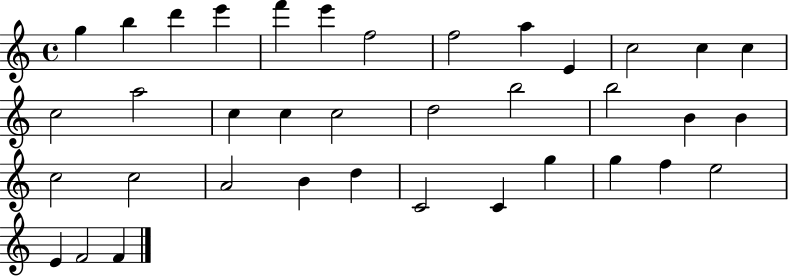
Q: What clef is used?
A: treble